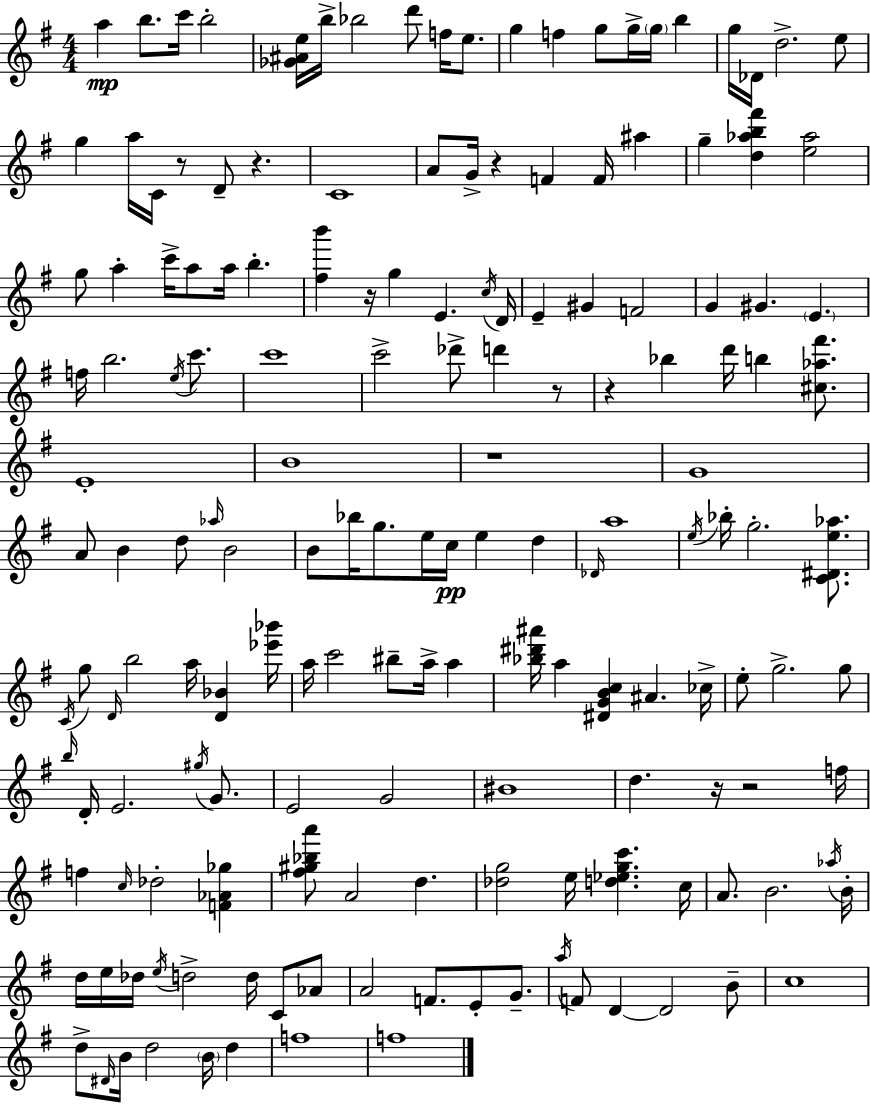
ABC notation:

X:1
T:
M:4/4
L:1/8
K:Em
!mp!a2 b3/2 c'/2 .b4 | [_G^Ae]/2 !accent!b/2 _b4 d' =f/2 e3/2 | g2 =f2 g !accent!g/2 g/2 b2 | g/2 _D/2 !accent!=d6 e |
g2 a/2 C/2 z !tenuto!D z3 | C8 | A !accent!G/2 z2 =F2 =F/2 ^a2 | !tenuto!g2 [d_abf']2 [e_a]4 |
g .a2 !accent!c'/2 a a/2 .b3 | [fb']2 z/2 g2 E3 {/c/2} D/2 | !tenuto!E2 ^G2 =F4 | G2 ^G3 E3 |
=f/2 b6 {/e/2} c'3/2 | c'8 | !accent!c'4 !accent!_d' =d'2 z | z2 _b2 d'/2 =b2 [^c_af']3/2 |
.E8 | B8 | z8 | G8 |
A B2 d {_a/2} B4 | B _b/2 g3/2 e/2 !pp!c/2 e2 d2 | {_D/2} a8 | {/e/2} ._b/2 .g6 [C^De_a]3/2 |
{/C/2} g {D/2} b4 a/2 [D_B]2 [_e'_b']/2 | a/2 c'4 !tenuto!^b !accent!a/2 a2 | [_b^d'^a']/2 =a2 [^DG=Bc]2 ^A3 !accent!_c/2 | .e !accent!g6 g |
{b/2} .D/2 E6 {/^g/2} =G3/2 | E4 G4 | ^B8 | d3 z/2 z4 =f/2 |
=f2 {c/2} ._d4 [=F_A_g]2 | [f^g_ba'] A4 d3 | [_dg]4 e/2 [=d_egc']3 c/2 | A3/2 B6 {/_a/2} .B/2 |
d/2 e/2 _d/2 {/e/2} !accent!=d4 =d/2 C _A | A4 =F3/2 .E !tenuto!G3/2 | {/a/2} =F D2- D4 !tenuto!B | c8 |
!accent!d {^D/2} B/2 =d4 B/2 =d2 | =f8 | =f8 |]